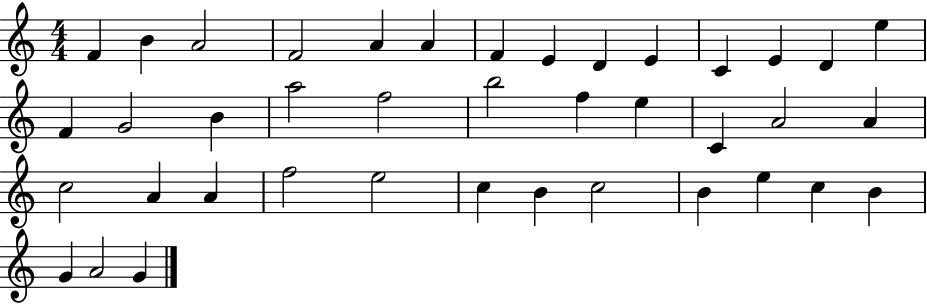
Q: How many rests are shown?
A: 0